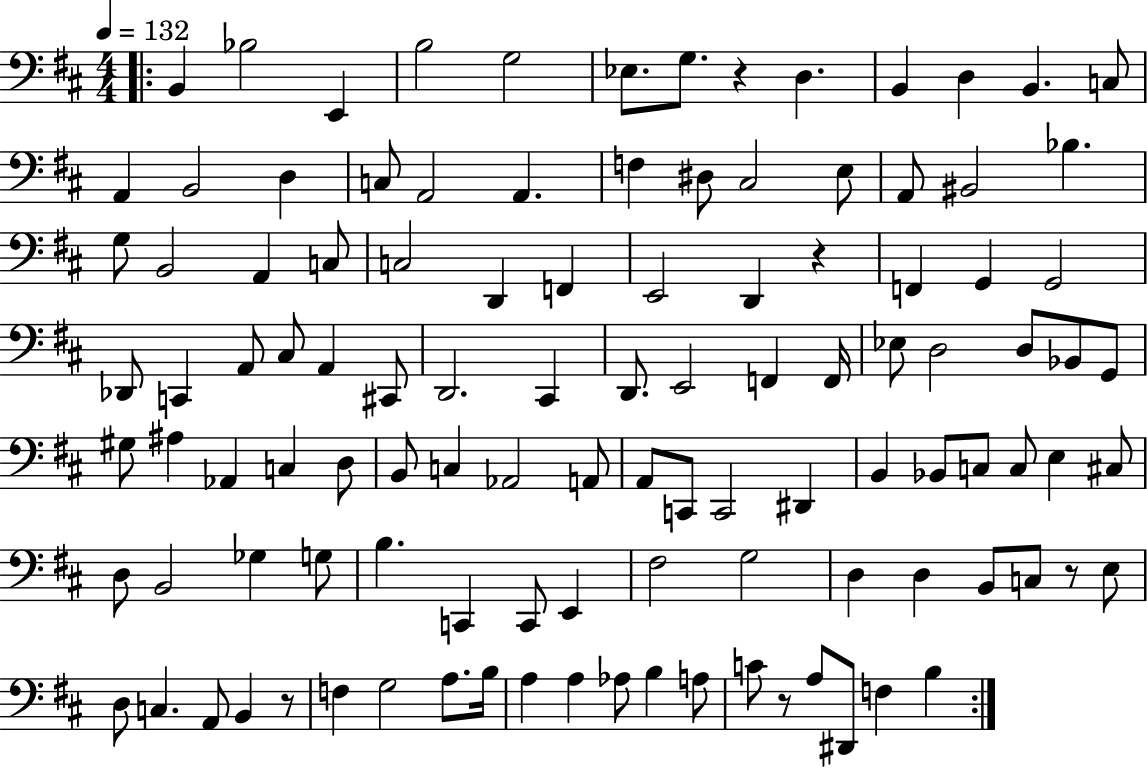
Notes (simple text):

B2/q Bb3/h E2/q B3/h G3/h Eb3/e. G3/e. R/q D3/q. B2/q D3/q B2/q. C3/e A2/q B2/h D3/q C3/e A2/h A2/q. F3/q D#3/e C#3/h E3/e A2/e B#2/h Bb3/q. G3/e B2/h A2/q C3/e C3/h D2/q F2/q E2/h D2/q R/q F2/q G2/q G2/h Db2/e C2/q A2/e C#3/e A2/q C#2/e D2/h. C#2/q D2/e. E2/h F2/q F2/s Eb3/e D3/h D3/e Bb2/e G2/e G#3/e A#3/q Ab2/q C3/q D3/e B2/e C3/q Ab2/h A2/e A2/e C2/e C2/h D#2/q B2/q Bb2/e C3/e C3/e E3/q C#3/e D3/e B2/h Gb3/q G3/e B3/q. C2/q C2/e E2/q F#3/h G3/h D3/q D3/q B2/e C3/e R/e E3/e D3/e C3/q. A2/e B2/q R/e F3/q G3/h A3/e. B3/s A3/q A3/q Ab3/e B3/q A3/e C4/e R/e A3/e D#2/e F3/q B3/q